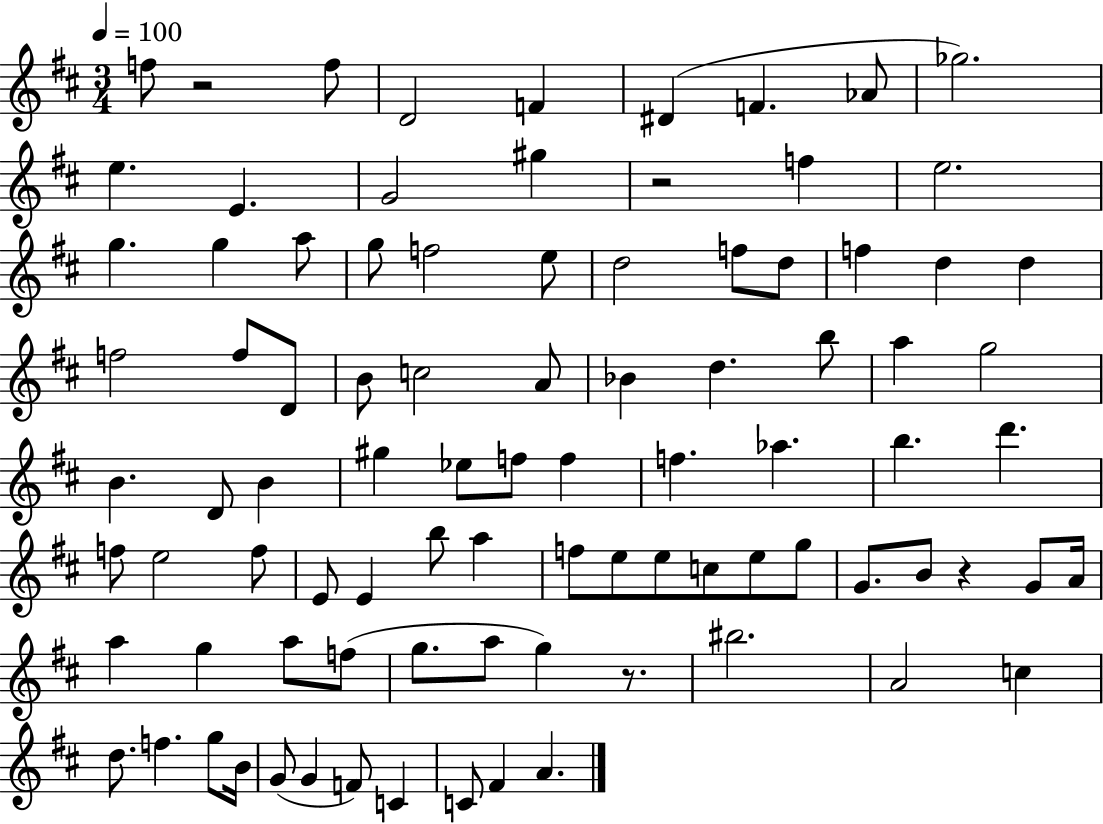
X:1
T:
M:3/4
L:1/8
Q:1/4=100
K:D
=f z4 =f | D4 =F2 | (^D2 =F3 _A | _g6) |
e3 E3 | G4 ^g2 | z4 =f2 | e6 |
g3 g2 a | g =f4 e | d4 =f d | =f2 d2 d2 |
=f4 =f D | B =c4 A | _B2 d3 =b | a2 g4 |
B3 D B2 | ^g2 _e =f =f2 | =f3 _a3 | b3 d'3 |
=f e4 =f | E E2 b a2 | =f e e =c e g | G3/2 B z2 G A/2 |
a2 g2 a (=f | g3/2 a g2) z3/2 | ^b6 | A4 =c2 |
d3/2 =f3 g B/2 | (G G2 =F) =C2 | =C F2 A3 |]